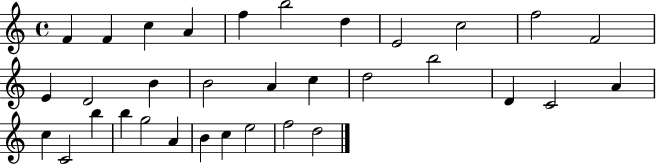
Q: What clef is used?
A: treble